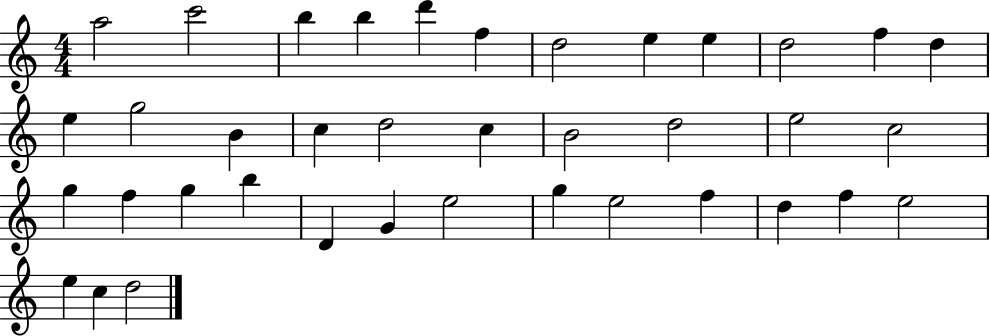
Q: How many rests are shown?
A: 0